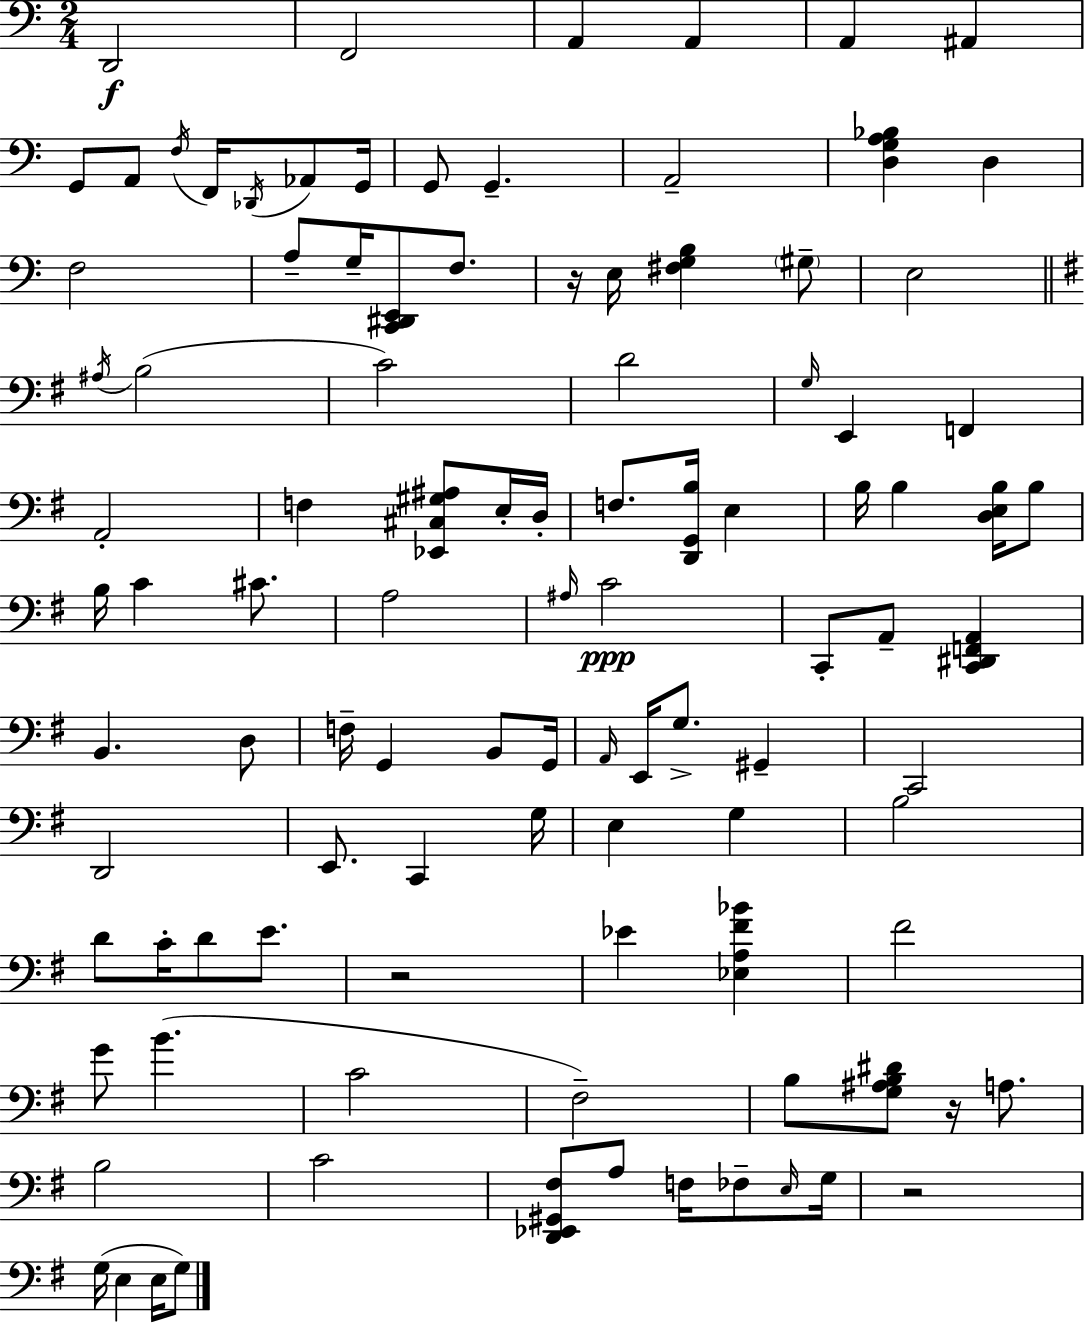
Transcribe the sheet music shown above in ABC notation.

X:1
T:
M:2/4
L:1/8
K:Am clef=bass
!f!D,,4 | F,,4 | A,,2 A,,2 | A,,2 ^A,,2 |
G,, A,, {/F,/2} F,,/2 {/_D,,/2} _A,, G,,/2 | G,, !tenuto!G,,3 | !tenuto!A,,4 | [D,G,A,_B,]2 D,2 |
F,4 | !tenuto!A, !tenuto!G,/2 [C,,^D,,E,,] F,3/2 | z/2 E,/2 [^F,G,B,]2 !tenuto!^G, | E,4 ||
K:Em clef=bass
{/^A,/2} (B,4 | C4) | D4 | {G,/2} E,,2 =F,,2 |
.A,,4 | =F,2 [_E,,^C,^G,^A,] .=E,/2 .D,/2 | =F,3/2 [D,,G,,B,]/2 E,2 | B,/2 B,2 [D,E,B,]/2 B, |
B,/2 C2 ^C3/2 | A,4 | {^A,/2} !ppp!C4 | .C,, !tenuto!A,, [C,,^D,,=F,,A,,]2 |
B,,3 D, | !tenuto!=F,/2 G,,2 B,, G,,/2 | {A,,/2} E,,/2 !accent!G,3/2 !tenuto!^G,,2 | C,,4 |
D,,4 | E,,3/2 C,,2 G,/2 | E,2 G,2 | B,4 |
D .C/2 D E3/2 | z4 | _E2 [_E,A,F_B]2 | F4 |
G (B3 | C4 | !tenuto!F,4) | B, [G,^A,B,^D] z/2 =A,3/2 |
B,4 | C4 | [D,,_E,,^G,,F,] A, =F,/2 !tenuto!_F, {=E,/2} =G,/2 | z4 |
(G,/2 E,2 E,/2 G,) |]